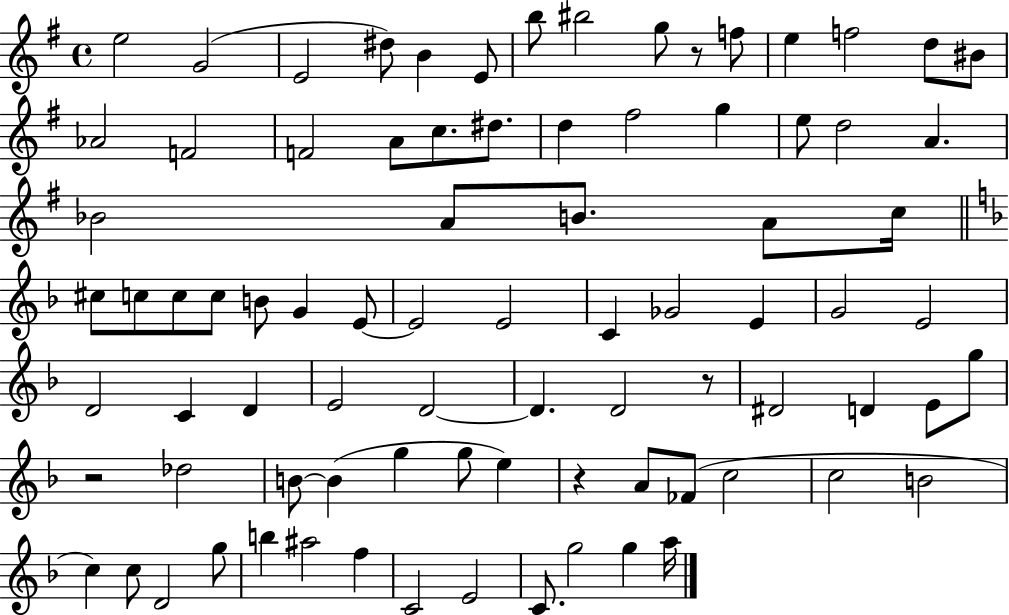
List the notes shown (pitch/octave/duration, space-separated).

E5/h G4/h E4/h D#5/e B4/q E4/e B5/e B#5/h G5/e R/e F5/e E5/q F5/h D5/e B#4/e Ab4/h F4/h F4/h A4/e C5/e. D#5/e. D5/q F#5/h G5/q E5/e D5/h A4/q. Bb4/h A4/e B4/e. A4/e C5/s C#5/e C5/e C5/e C5/e B4/e G4/q E4/e E4/h E4/h C4/q Gb4/h E4/q G4/h E4/h D4/h C4/q D4/q E4/h D4/h D4/q. D4/h R/e D#4/h D4/q E4/e G5/e R/h Db5/h B4/e B4/q G5/q G5/e E5/q R/q A4/e Fb4/e C5/h C5/h B4/h C5/q C5/e D4/h G5/e B5/q A#5/h F5/q C4/h E4/h C4/e. G5/h G5/q A5/s